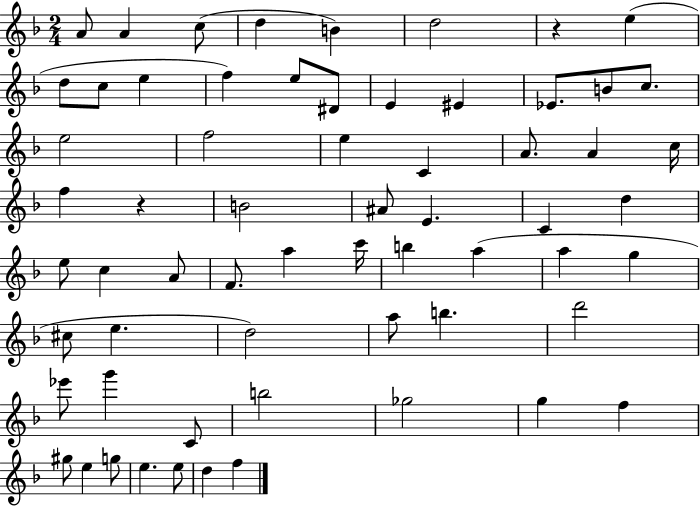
X:1
T:
M:2/4
L:1/8
K:F
A A2 (c | d2 =B2) | d4 | z2 (e2 |
d c e2 | f2) e ^D | E2 ^E2 | _E3/2 =B c3/2 |
e4 | f4 | e2 C2 | A3/2 A2 c/2 |
f2 z2 | =B4 | ^A E3 | C2 d2 |
e c2 A | F3/2 a2 c'/2 | =b2 (a2 | a2 g2 |
^c e3 | d4) | a =b3 | d'4 |
_e' g'2 C | =b4 | _g4 | g2 f2 |
^g e2 =g | e3 e | d2 f2 |]